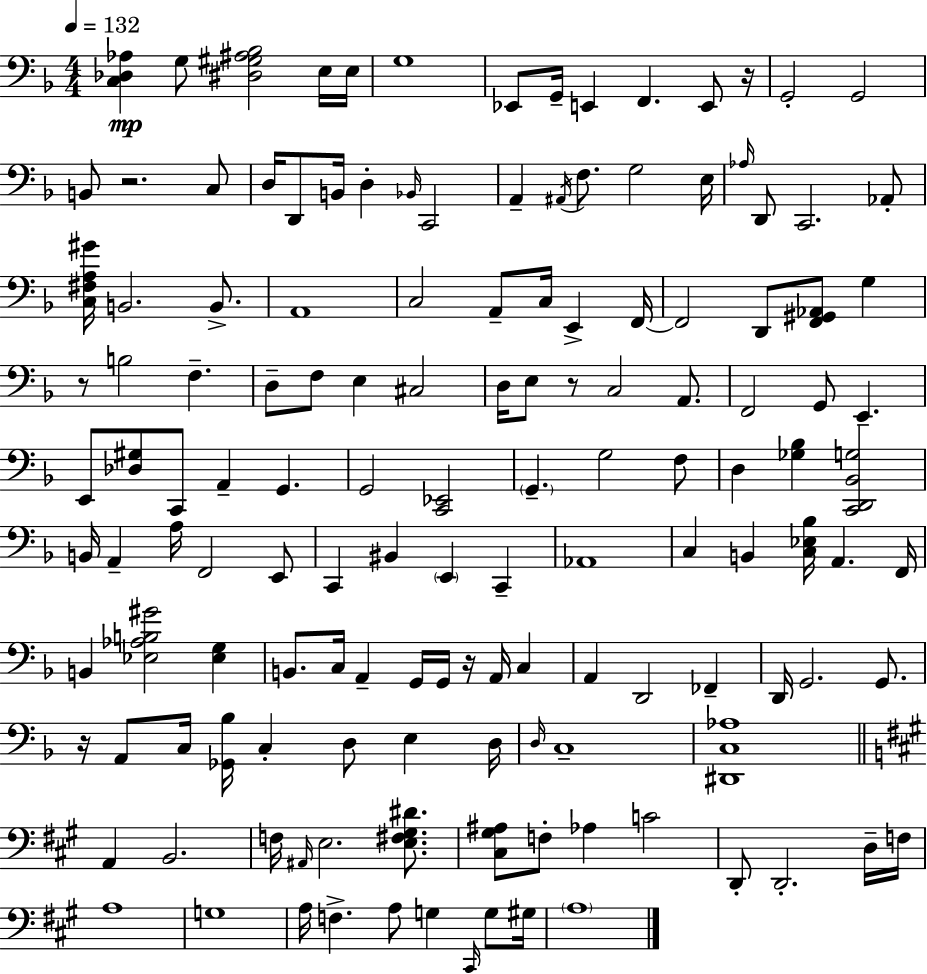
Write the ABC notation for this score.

X:1
T:
M:4/4
L:1/8
Q:1/4=132
K:F clef=bass
!mp![C,_D,_A,]2 G, [^D,^G,^A,B,]4 E,/2 E,/2 | G,8 | _E,, !tenuto!G,,/2 =E,,2 F,,3 =E,, z/2 | .G,,4 G,,4 |
=B,, z6 C, | D,/2 D,, =B,,/2 .D,2 {_B,,/2} C,,4 | !tenuto!A,,2 {/^A,,/2} F,3/2 G,4 E,/2 | {_A,/2} D,, C,,6 ._A,, |
[C,^F,A,^G]/2 =B,,6 !accent!=B,,3/2 | A,,8 | C,4 !tenuto!A,, C,/2 !accent!E,,2 F,,/2- | F,,4 D,, [F,,^G,,_A,,] =G,2 |
z =B,4 !tenuto!F,3 | !tenuto!D, F, E,2 ^C,4 | D,/2 E, z C,4 A,,3/2 | F,,4 G,, !tenuto!E,,3 |
E,, [_D,^G,] C,, !tenuto!A,,2 =G,,3 | G,,4 [C,,_E,,]4 | !tenuto!G,,3 G,4 F, | D,2 [_G,B,]2 [C,,D,,B,,=G,]4 |
=B,,/2 !tenuto!A,,2 A,/2 F,,4 E,, | C,,2 ^B,,2 E,,2 !tenuto!C,,2 | _A,,8 | C,2 =B,,2 [C,_E,_B,]/2 A,,3 F,,/2 |
=B,,2 [_E,_A,=B,^G]4 [_E,=G,]2 | =B,,3/2 C,/2 !tenuto!A,,2 G,,/2 G,,/2 z/2 A,,/2 C,2 | A,,2 D,,4 !tenuto!_F,,2 | D,,/2 G,,6 G,,3/2 |
z/2 A,, C,/2 [_G,,B,]/2 .C,2 D, E,2 D,/2 | {D,/2} !tenuto!C,8 | [^D,,C,_A,]8 ||
K:A clef=bass
A,,2 B,,6 | =F,/2 {^A,,/2} E,6 [E,^F,G,^D]3/2 | [C,G,^A,] .=F, _A,2 =C4 | .D,, .D,,6 !tenuto!D,/2 =F,/2 |
A,8 | =G,8 | A,/2 !accent!=F,3 A, =G,2 {C,,/2} =G, ^G,/2 | A,8 |]